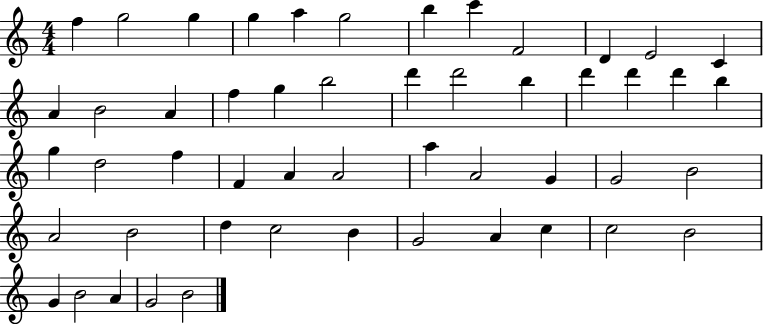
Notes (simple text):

F5/q G5/h G5/q G5/q A5/q G5/h B5/q C6/q F4/h D4/q E4/h C4/q A4/q B4/h A4/q F5/q G5/q B5/h D6/q D6/h B5/q D6/q D6/q D6/q B5/q G5/q D5/h F5/q F4/q A4/q A4/h A5/q A4/h G4/q G4/h B4/h A4/h B4/h D5/q C5/h B4/q G4/h A4/q C5/q C5/h B4/h G4/q B4/h A4/q G4/h B4/h